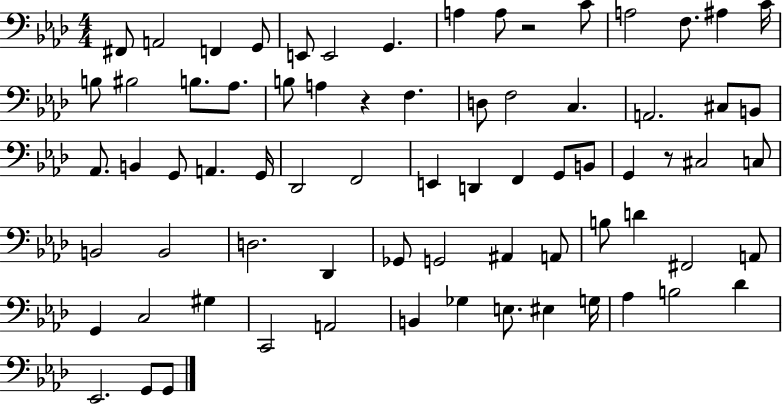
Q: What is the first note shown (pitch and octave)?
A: F#2